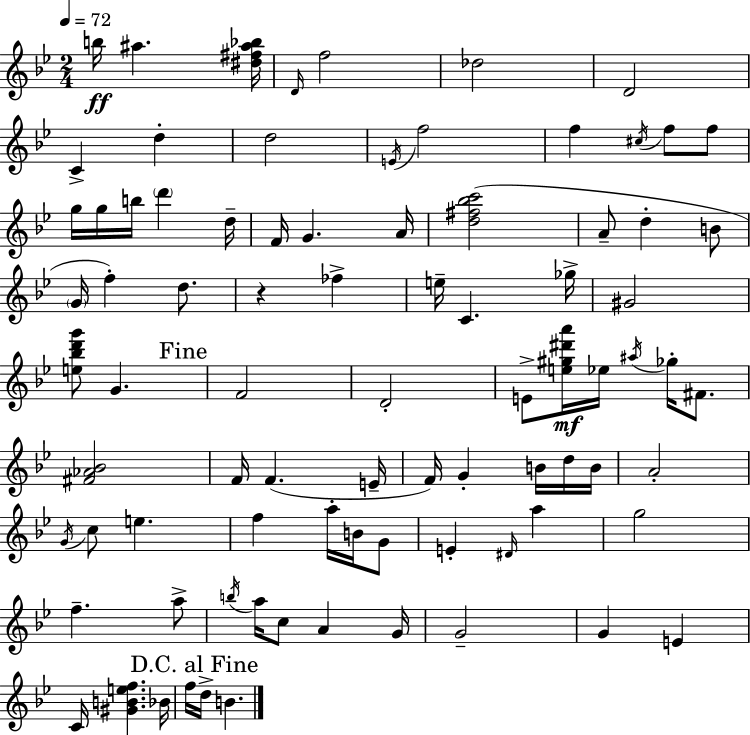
B5/s A#5/q. [D#5,F#5,A#5,Bb5]/s {D4/s} F5/h Db5/h D4/h C4/q D5/q D5/h {E4/s} F5/h F5/q {C#5/s} F5/e F5/e G5/s G5/s B5/s D6/q D5/s F4/s G4/q. A4/s [D5,F#5,Bb5,C6]/h A4/e D5/q B4/e G4/s F5/q D5/e. R/q Fb5/q E5/s C4/q. Gb5/s G#4/h [E5,Bb5,D6,G6]/e G4/q. F4/h D4/h E4/e [E5,G#5,D#6,A6]/s Eb5/s {A#5/s} Gb5/s F#4/e. [F#4,Ab4,Bb4]/h F4/s F4/q. E4/s F4/s G4/q B4/s D5/s B4/s A4/h {G4/s} C5/e E5/q. F5/q A5/s B4/s G4/e E4/q {D#4/s} A5/q G5/h F5/q. A5/e {B5/s} A5/s C5/e A4/q G4/s G4/h G4/q E4/q C4/s [G#4,B4,E5,F5]/q. Bb4/s F5/s D5/s B4/q.